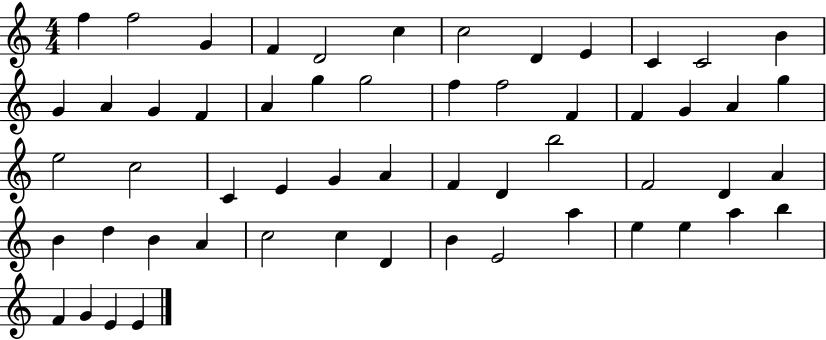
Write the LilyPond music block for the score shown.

{
  \clef treble
  \numericTimeSignature
  \time 4/4
  \key c \major
  f''4 f''2 g'4 | f'4 d'2 c''4 | c''2 d'4 e'4 | c'4 c'2 b'4 | \break g'4 a'4 g'4 f'4 | a'4 g''4 g''2 | f''4 f''2 f'4 | f'4 g'4 a'4 g''4 | \break e''2 c''2 | c'4 e'4 g'4 a'4 | f'4 d'4 b''2 | f'2 d'4 a'4 | \break b'4 d''4 b'4 a'4 | c''2 c''4 d'4 | b'4 e'2 a''4 | e''4 e''4 a''4 b''4 | \break f'4 g'4 e'4 e'4 | \bar "|."
}